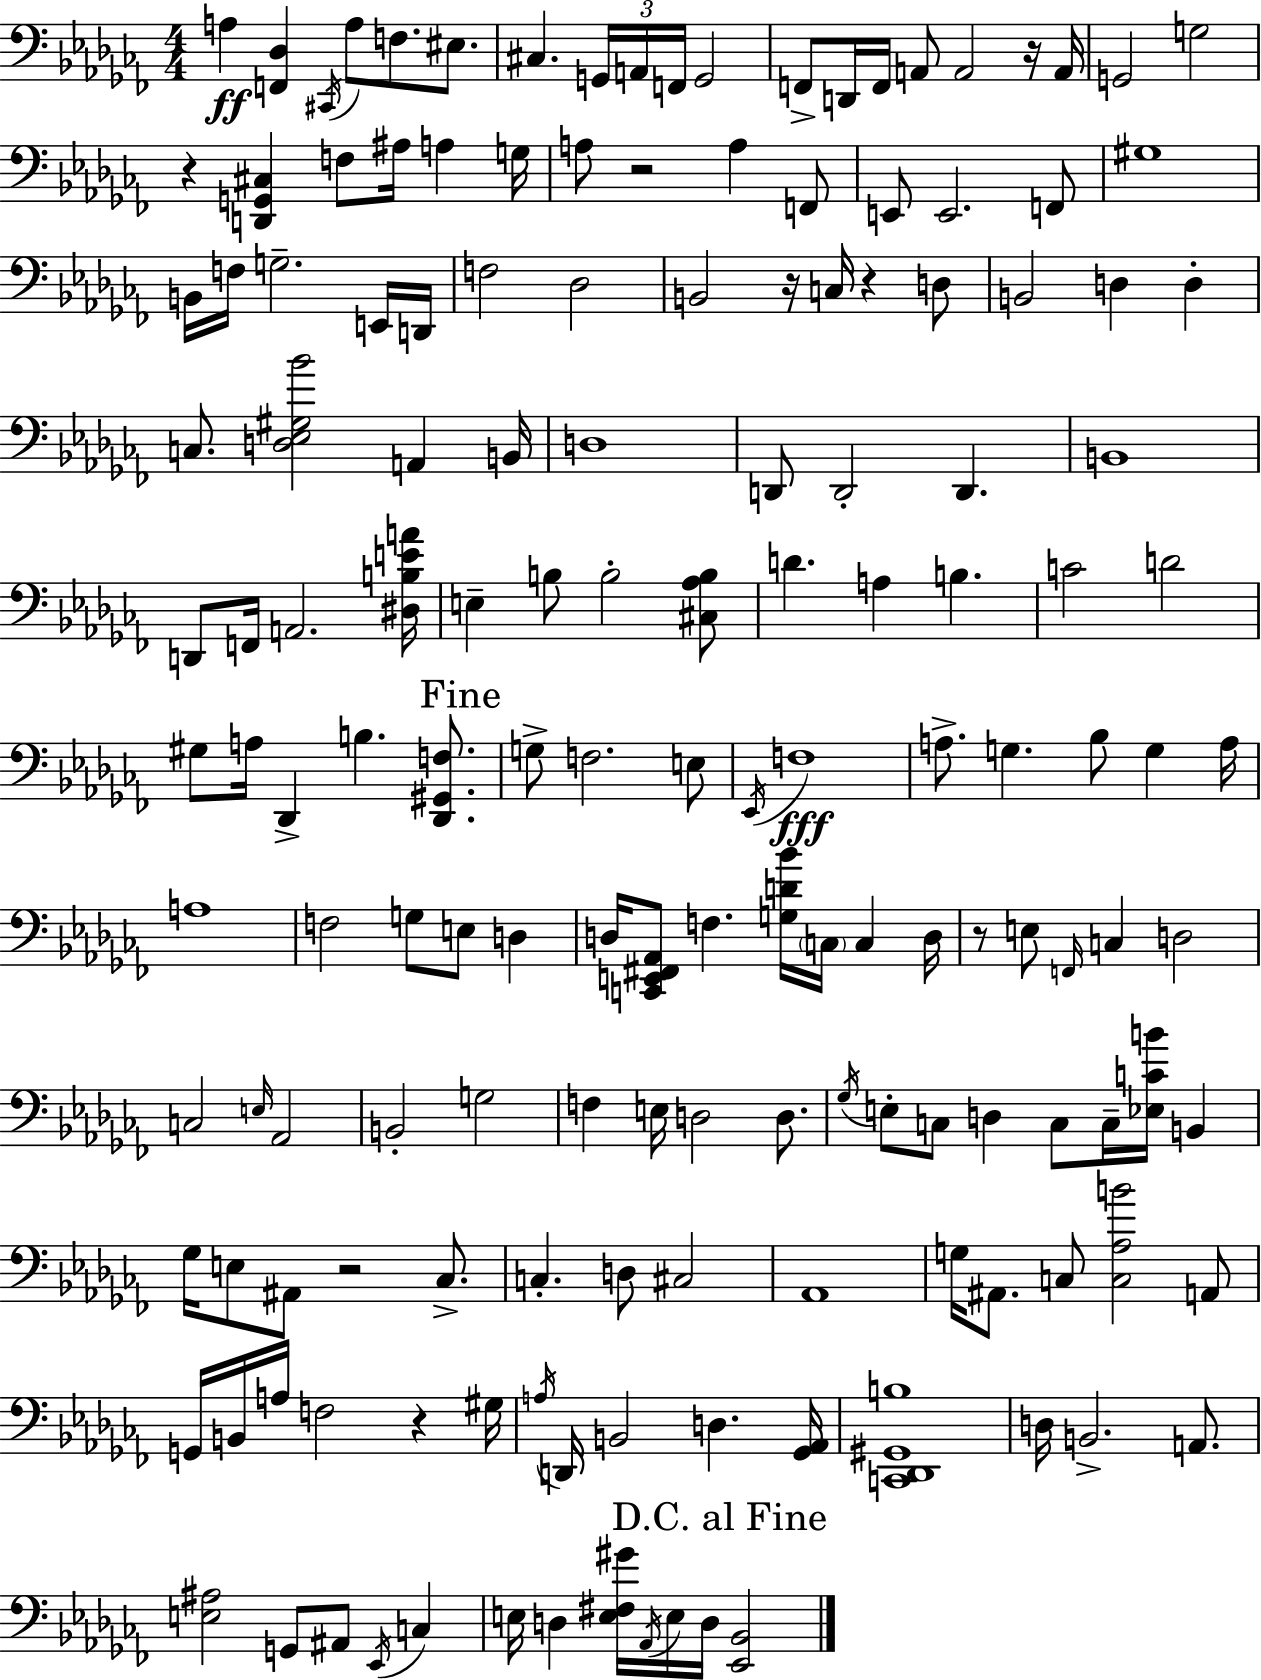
A3/q [F2,Db3]/q {C#2/s} A3/e F3/e. E#3/e. C#3/q. 3(G2/s A2/s F2/s) G2/h F2/e D2/s F2/s A2/e A2/h R/s A2/s G2/h G3/h R/q [D2,G2,C#3]/q F3/e A#3/s A3/q G3/s A3/e R/h A3/q F2/e E2/e E2/h. F2/e G#3/w B2/s F3/s G3/h. E2/s D2/s F3/h Db3/h B2/h R/s C3/s R/q D3/e B2/h D3/q D3/q C3/e. [D3,Eb3,G#3,Bb4]/h A2/q B2/s D3/w D2/e D2/h D2/q. B2/w D2/e F2/s A2/h. [D#3,B3,E4,A4]/s E3/q B3/e B3/h [C#3,Ab3,B3]/e D4/q. A3/q B3/q. C4/h D4/h G#3/e A3/s Db2/q B3/q. [Db2,G#2,F3]/e. G3/e F3/h. E3/e {Eb2/s} F3/w A3/e. G3/q. Bb3/e G3/q A3/s A3/w F3/h G3/e E3/e D3/q D3/s [C2,E2,F#2,Ab2]/e F3/q. [G3,D4,Bb4]/s C3/s C3/q D3/s R/e E3/e {F2/s} C3/q D3/h C3/h {E3/s} Ab2/h B2/h G3/h F3/q E3/s D3/h D3/e. {Gb3/s} E3/e C3/e D3/q C3/e C3/s [Eb3,C4,B4]/s B2/q Gb3/s E3/e A#2/e R/h Cb3/e. C3/q. D3/e C#3/h Ab2/w G3/s A#2/e. C3/e [C3,Ab3,B4]/h A2/e G2/s B2/s A3/s F3/h R/q G#3/s {A3/s} D2/s B2/h D3/q. [Gb2,Ab2]/s [C2,Db2,G#2,B3]/w D3/s B2/h. A2/e. [E3,A#3]/h G2/e A#2/e {Eb2/s} C3/q E3/s D3/q [E3,F#3,G#4]/s {Ab2/s} E3/s D3/s [Eb2,Bb2]/h